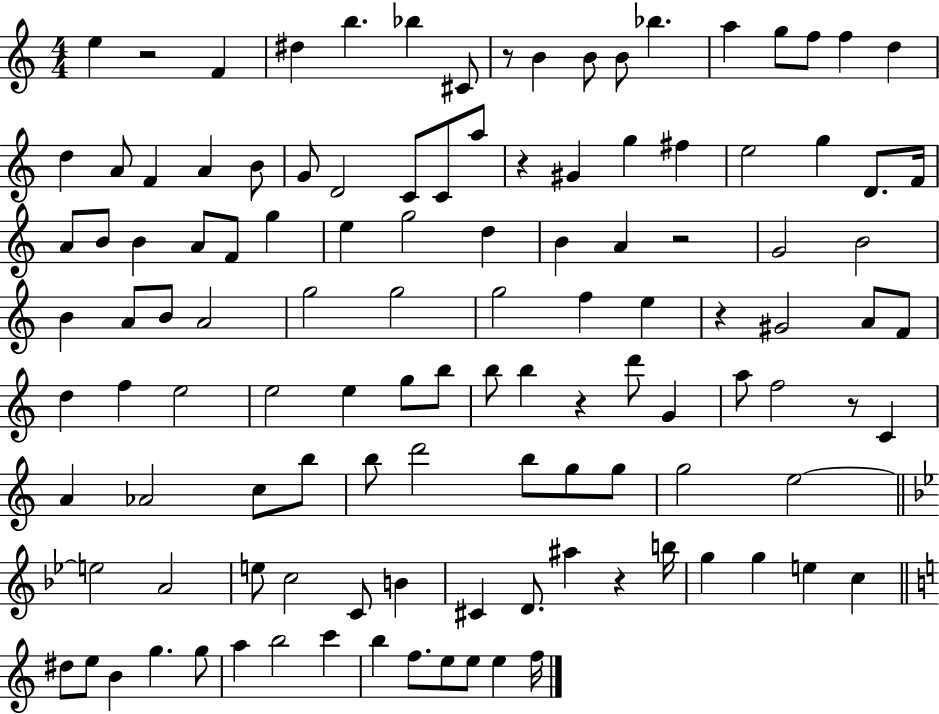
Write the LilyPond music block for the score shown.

{
  \clef treble
  \numericTimeSignature
  \time 4/4
  \key c \major
  e''4 r2 f'4 | dis''4 b''4. bes''4 cis'8 | r8 b'4 b'8 b'8 bes''4. | a''4 g''8 f''8 f''4 d''4 | \break d''4 a'8 f'4 a'4 b'8 | g'8 d'2 c'8 c'8 a''8 | r4 gis'4 g''4 fis''4 | e''2 g''4 d'8. f'16 | \break a'8 b'8 b'4 a'8 f'8 g''4 | e''4 g''2 d''4 | b'4 a'4 r2 | g'2 b'2 | \break b'4 a'8 b'8 a'2 | g''2 g''2 | g''2 f''4 e''4 | r4 gis'2 a'8 f'8 | \break d''4 f''4 e''2 | e''2 e''4 g''8 b''8 | b''8 b''4 r4 d'''8 g'4 | a''8 f''2 r8 c'4 | \break a'4 aes'2 c''8 b''8 | b''8 d'''2 b''8 g''8 g''8 | g''2 e''2~ | \bar "||" \break \key bes \major e''2 a'2 | e''8 c''2 c'8 b'4 | cis'4 d'8. ais''4 r4 b''16 | g''4 g''4 e''4 c''4 | \break \bar "||" \break \key a \minor dis''8 e''8 b'4 g''4. g''8 | a''4 b''2 c'''4 | b''4 f''8. e''8 e''8 e''4 f''16 | \bar "|."
}